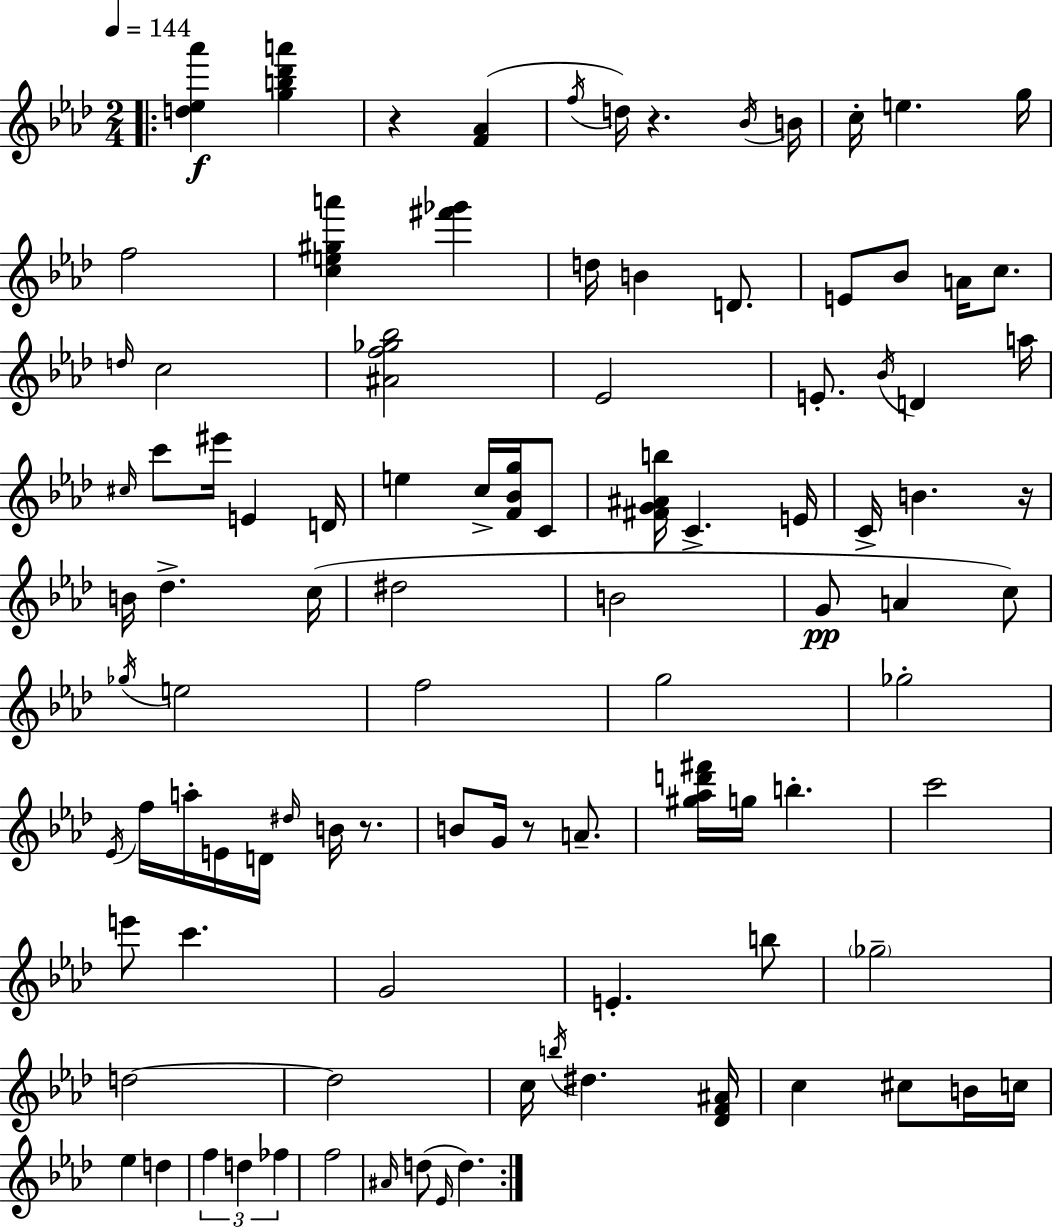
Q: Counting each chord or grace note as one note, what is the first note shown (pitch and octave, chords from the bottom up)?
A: [D5,Eb5,Ab6]